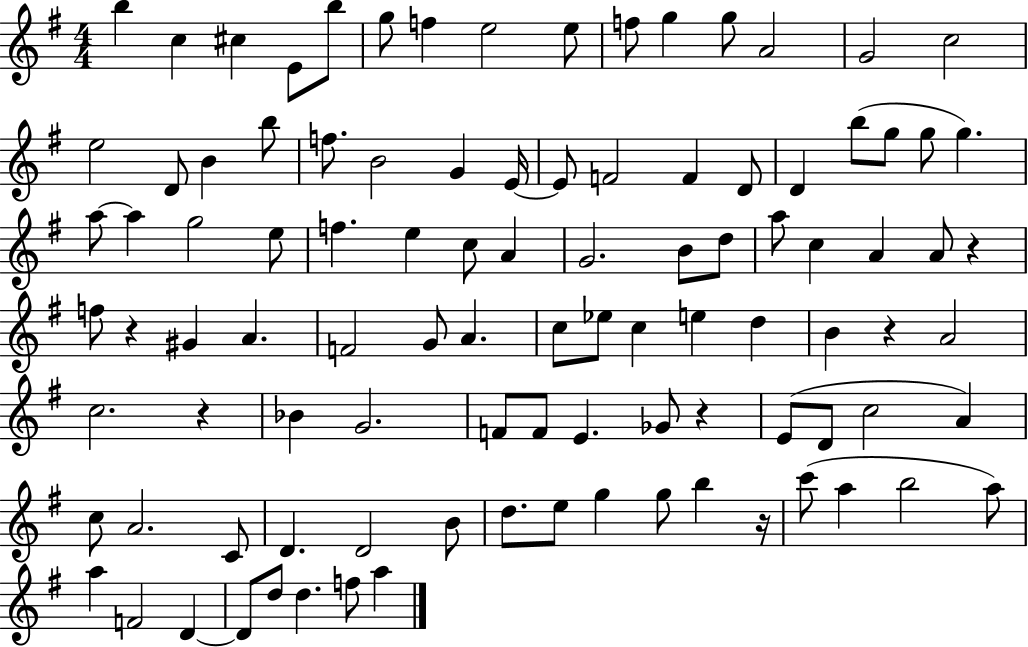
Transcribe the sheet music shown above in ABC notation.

X:1
T:
M:4/4
L:1/8
K:G
b2 c2 ^c2 E b | g =f2 e4 e | =f g2 g A4 | G4 c4 |
e4 D B2 b | =f3/2 B4 G2 E/2- | E =F4 =F2 D | D2 (b g g g3) |
a- a2 g4 e | =f3 e2 c A2 | G6 B d | a c2 A2 A z2 |
=f z2 ^G2 A3 | =F4 G A3 | c _e c2 =e2 d2 | B2 z2 A4 |
c6 z2 | _B2 G6 | =F =F E3 _G z2 | (E D c4 A2) |
c A6 C | D3 D4 B | d3/2 e g2 g b2 z/2 | (c' a2 b4 a) |
a2 =F4 D2- | D d d3 =f a2 |]